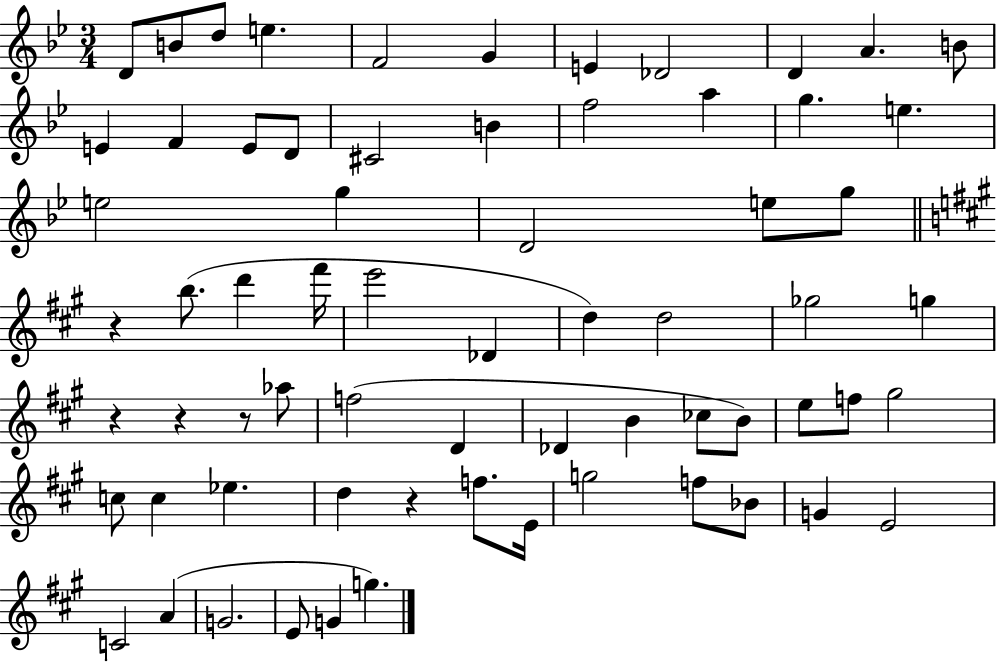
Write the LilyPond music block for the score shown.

{
  \clef treble
  \numericTimeSignature
  \time 3/4
  \key bes \major
  d'8 b'8 d''8 e''4. | f'2 g'4 | e'4 des'2 | d'4 a'4. b'8 | \break e'4 f'4 e'8 d'8 | cis'2 b'4 | f''2 a''4 | g''4. e''4. | \break e''2 g''4 | d'2 e''8 g''8 | \bar "||" \break \key a \major r4 b''8.( d'''4 fis'''16 | e'''2 des'4 | d''4) d''2 | ges''2 g''4 | \break r4 r4 r8 aes''8 | f''2( d'4 | des'4 b'4 ces''8 b'8) | e''8 f''8 gis''2 | \break c''8 c''4 ees''4. | d''4 r4 f''8. e'16 | g''2 f''8 bes'8 | g'4 e'2 | \break c'2 a'4( | g'2. | e'8 g'4 g''4.) | \bar "|."
}